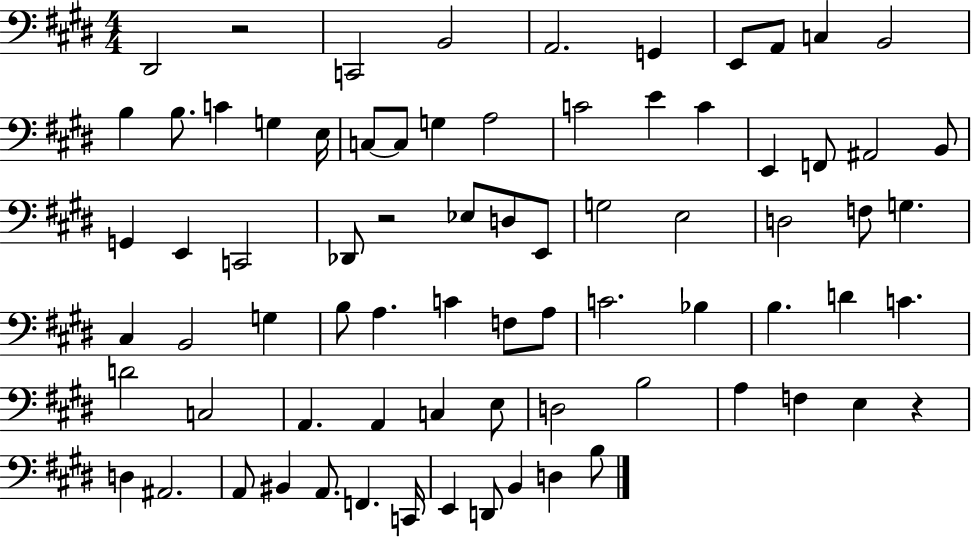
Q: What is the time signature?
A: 4/4